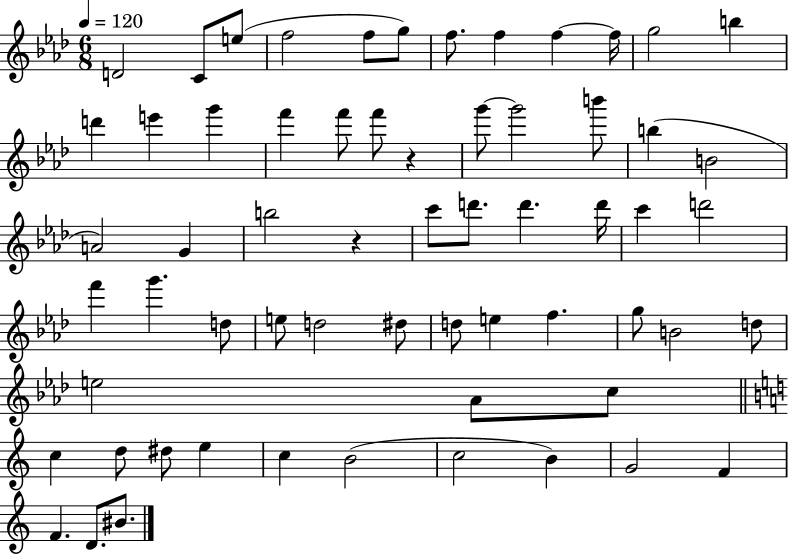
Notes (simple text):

D4/h C4/e E5/e F5/h F5/e G5/e F5/e. F5/q F5/q F5/s G5/h B5/q D6/q E6/q G6/q F6/q F6/e F6/e R/q G6/e G6/h B6/e B5/q B4/h A4/h G4/q B5/h R/q C6/e D6/e. D6/q. D6/s C6/q D6/h F6/q G6/q. D5/e E5/e D5/h D#5/e D5/e E5/q F5/q. G5/e B4/h D5/e E5/h Ab4/e C5/e C5/q D5/e D#5/e E5/q C5/q B4/h C5/h B4/q G4/h F4/q F4/q. D4/e. B#4/e.